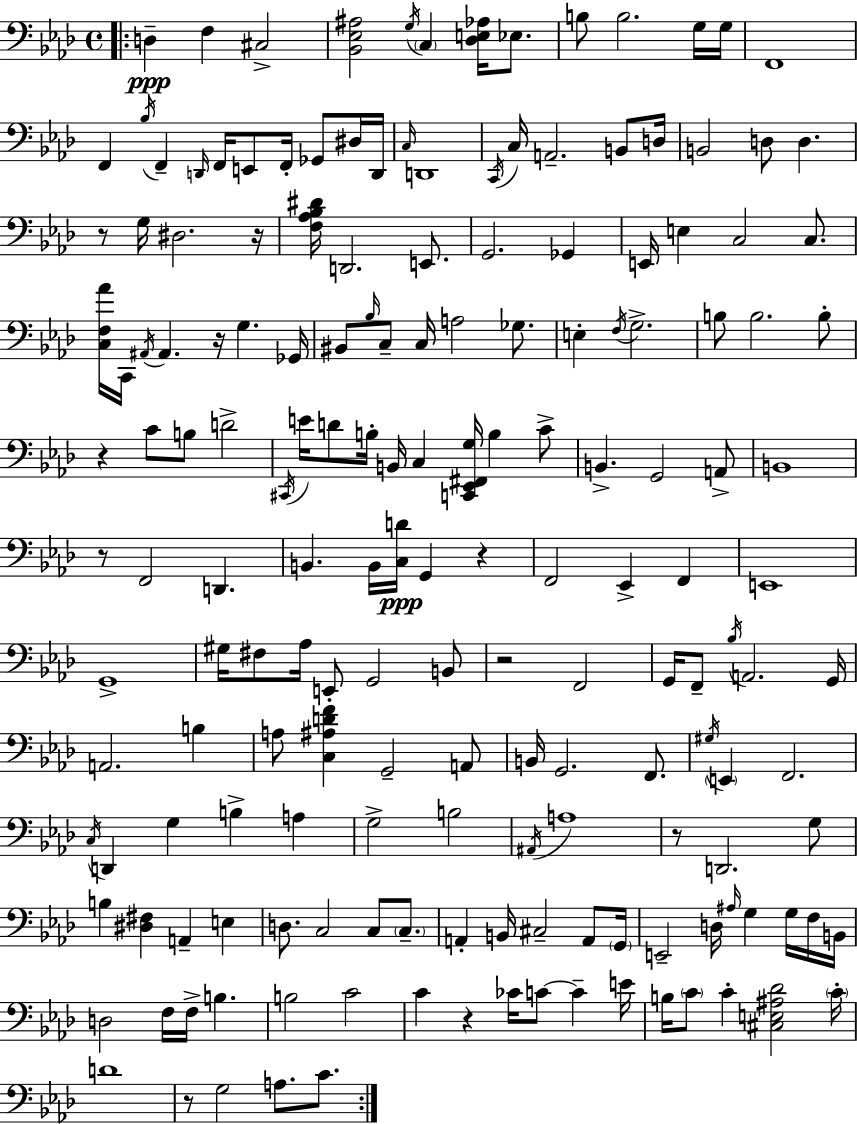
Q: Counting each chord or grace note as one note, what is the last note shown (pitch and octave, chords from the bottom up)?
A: C4